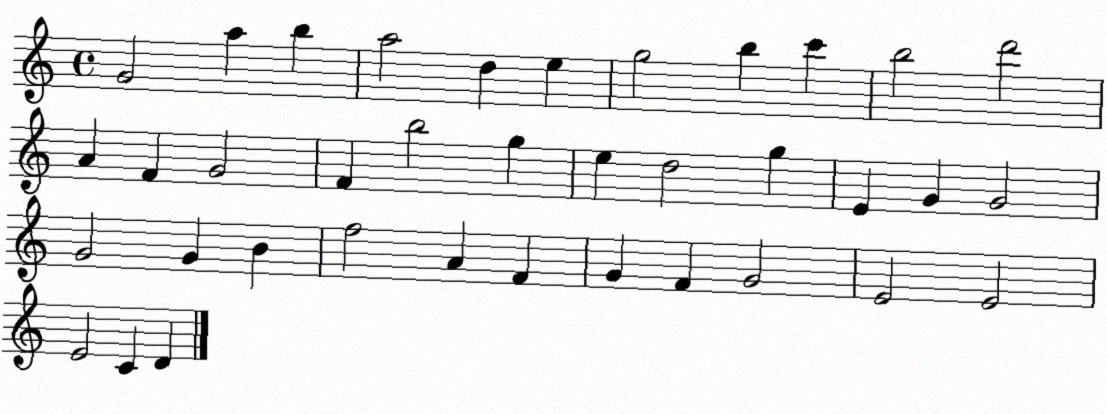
X:1
T:
M:C
L:1/8
K:C
G4 a2 b2 | a4 d2 e2 | g4 b2 c'2 | b4 d'4 |
A2 F2 G4 | F2 b4 g2 | e2 d4 g2 | E2 G2 G4 |
G4 G2 B2 | f4 A2 F2 | G2 F2 G4 | E4 E4 |
E4 C2 D2 |]